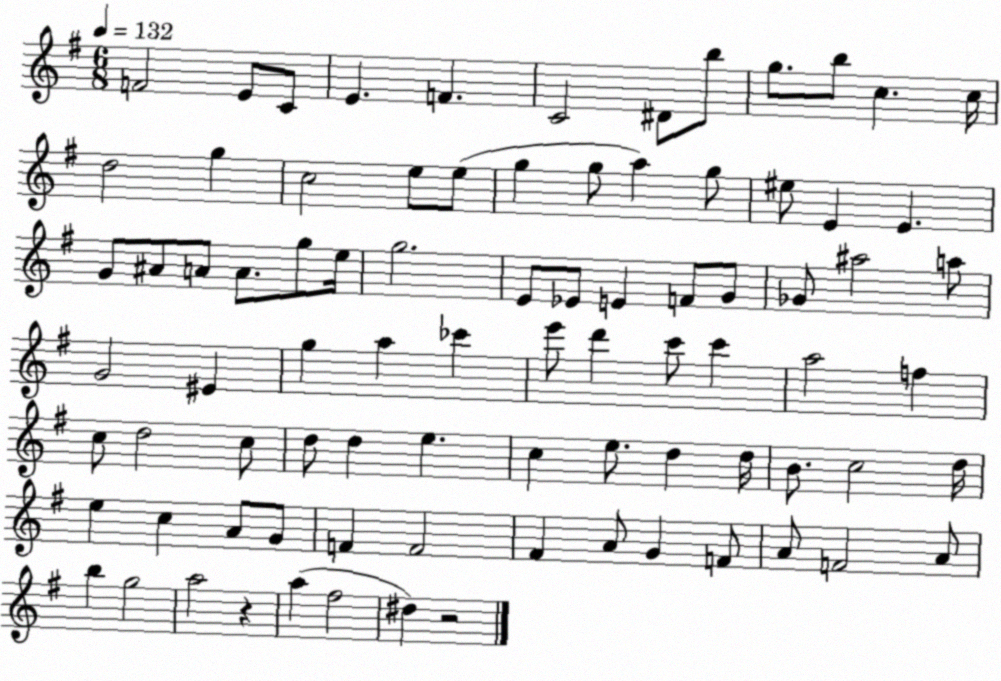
X:1
T:
M:6/8
L:1/8
Q:1/4=132
K:G
=F4 E C | E3 =F3 | C4 ^D b | g3/2 b c3 c/2 |
d4 g2 | c4 e (e | g2 g a2) g | ^e =E2 =E3 |
G ^A =A =A3/2 g e/2 | g6 | E _E =E2 =F G | _G ^a4 =a |
G4 ^E2 | g2 a2 _c'2 | e' d'2 c' c'2 | a4 =f2 |
c d4 c | d d2 e3 | c2 e3/2 d2 d/2 | B3/2 c4 d/2 |
e2 c2 A G | =F2 =F4 | F2 A G2 =F | A =F4 A |
b2 g4 | a4 z2 | (a2 f4 | ^d2) z4 |]